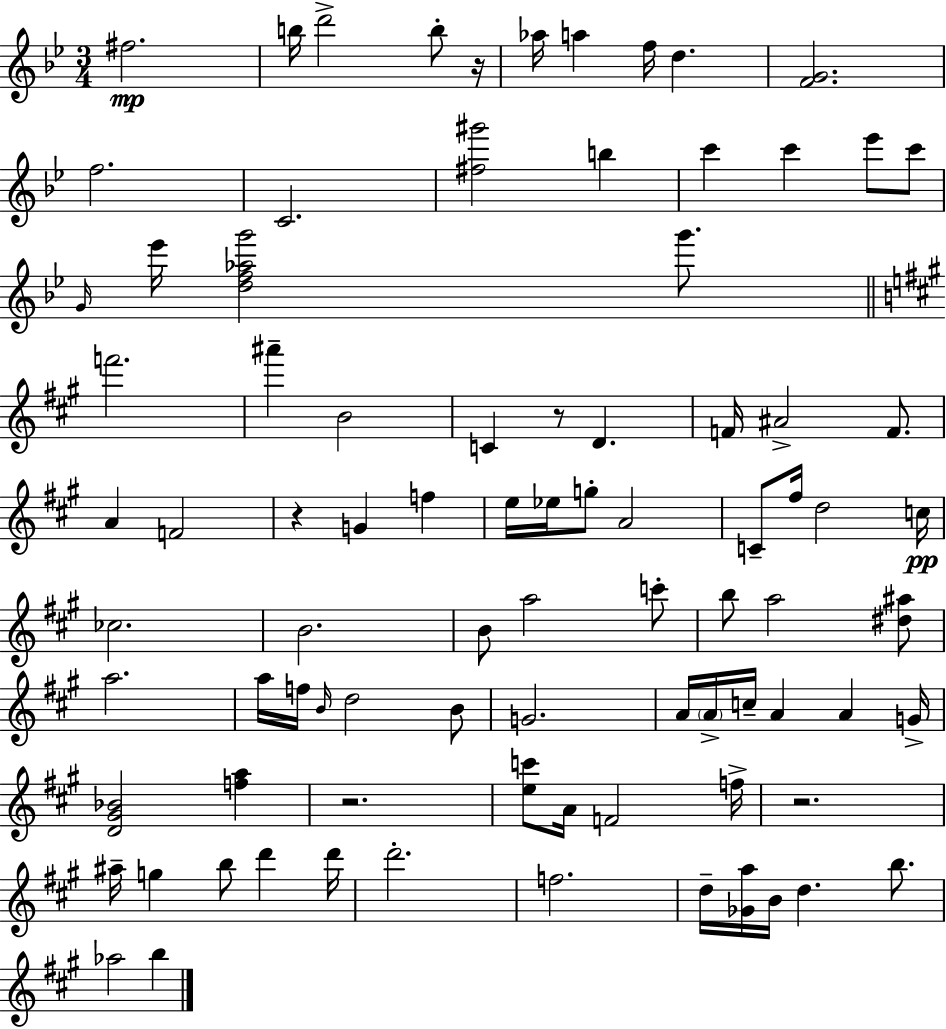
{
  \clef treble
  \numericTimeSignature
  \time 3/4
  \key g \minor
  fis''2.\mp | b''16 d'''2-> b''8-. r16 | aes''16 a''4 f''16 d''4. | <f' g'>2. | \break f''2. | c'2. | <fis'' gis'''>2 b''4 | c'''4 c'''4 ees'''8 c'''8 | \break \grace { g'16 } ees'''16 <d'' f'' aes'' g'''>2 g'''8. | \bar "||" \break \key a \major f'''2. | ais'''4-- b'2 | c'4 r8 d'4. | f'16 ais'2-> f'8. | \break a'4 f'2 | r4 g'4 f''4 | e''16 ees''16 g''8-. a'2 | c'8-- fis''16 d''2 c''16\pp | \break ces''2. | b'2. | b'8 a''2 c'''8-. | b''8 a''2 <dis'' ais''>8 | \break a''2. | a''16 f''16 \grace { b'16 } d''2 b'8 | g'2. | a'16 \parenthesize a'16-> c''16-- a'4 a'4 g'16-> | \break <d' gis' bes'>2 <f'' a''>4 | r2. | <e'' c'''>8 a'16 f'2 f''16-> | r2. | \break ais''16-- g''4 b''8 d'''4 d'''16 | d'''2.-. | f''2. | d''16-- <ges' a''>16 b'16 d''4. b''8. | \break aes''2 b''4 | \bar "|."
}